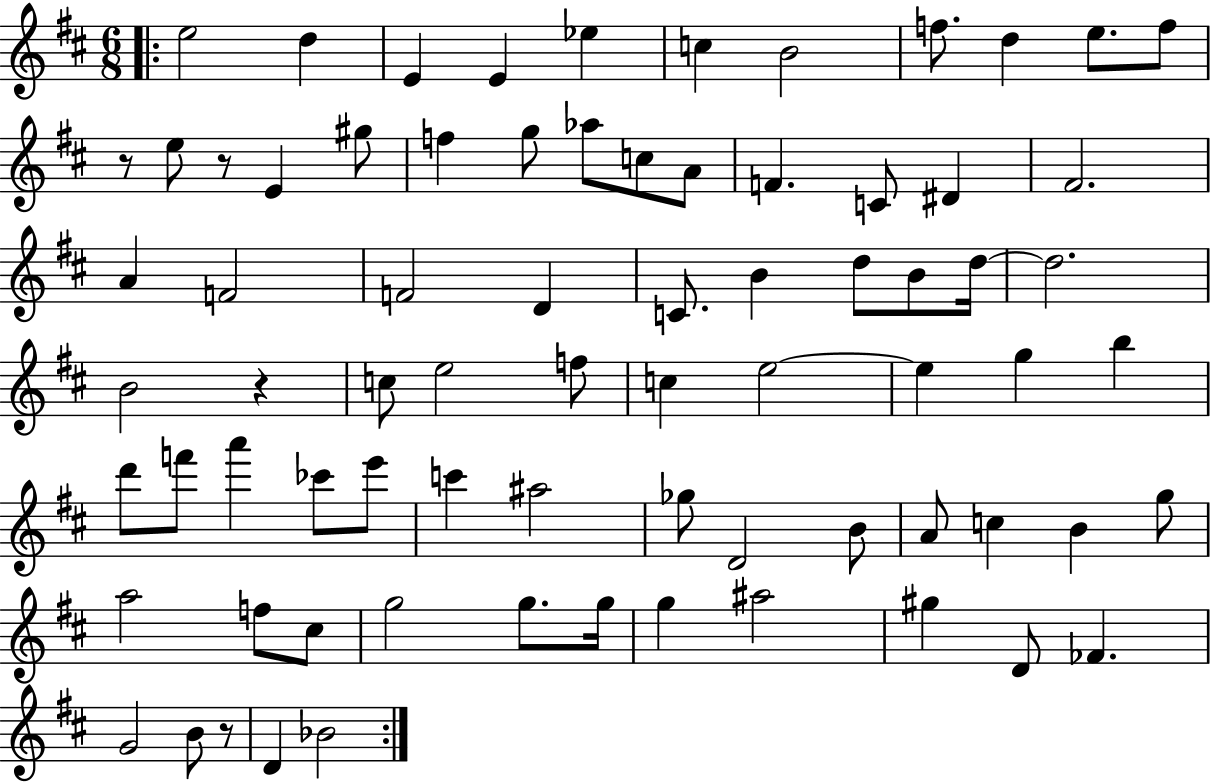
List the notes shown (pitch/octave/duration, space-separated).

E5/h D5/q E4/q E4/q Eb5/q C5/q B4/h F5/e. D5/q E5/e. F5/e R/e E5/e R/e E4/q G#5/e F5/q G5/e Ab5/e C5/e A4/e F4/q. C4/e D#4/q F#4/h. A4/q F4/h F4/h D4/q C4/e. B4/q D5/e B4/e D5/s D5/h. B4/h R/q C5/e E5/h F5/e C5/q E5/h E5/q G5/q B5/q D6/e F6/e A6/q Cb6/e E6/e C6/q A#5/h Gb5/e D4/h B4/e A4/e C5/q B4/q G5/e A5/h F5/e C#5/e G5/h G5/e. G5/s G5/q A#5/h G#5/q D4/e Fb4/q. G4/h B4/e R/e D4/q Bb4/h